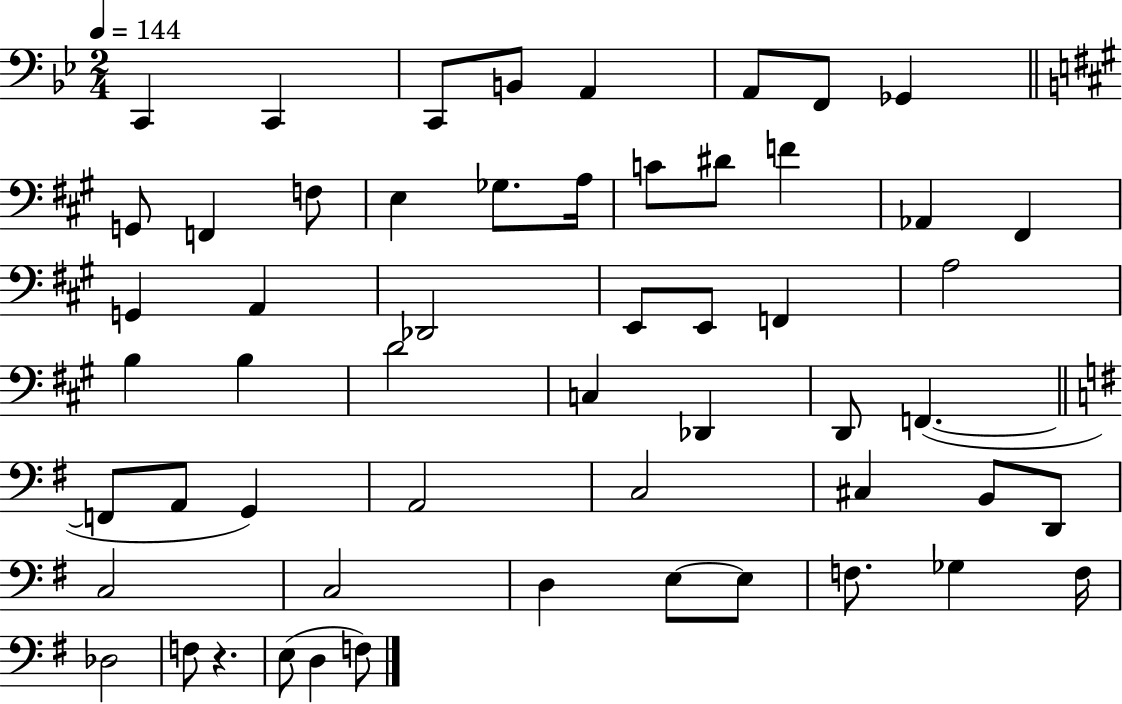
C2/q C2/q C2/e B2/e A2/q A2/e F2/e Gb2/q G2/e F2/q F3/e E3/q Gb3/e. A3/s C4/e D#4/e F4/q Ab2/q F#2/q G2/q A2/q Db2/h E2/e E2/e F2/q A3/h B3/q B3/q D4/h C3/q Db2/q D2/e F2/q. F2/e A2/e G2/q A2/h C3/h C#3/q B2/e D2/e C3/h C3/h D3/q E3/e E3/e F3/e. Gb3/q F3/s Db3/h F3/e R/q. E3/e D3/q F3/e